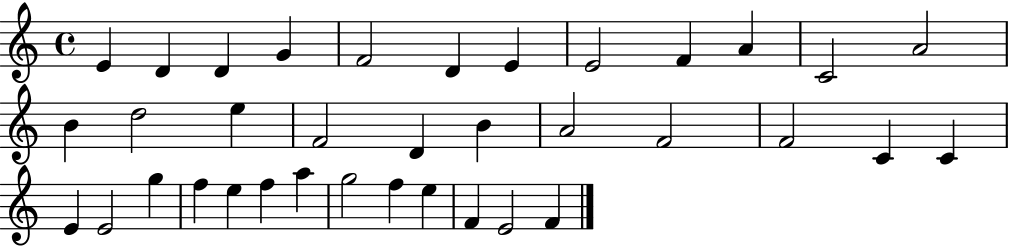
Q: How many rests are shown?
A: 0